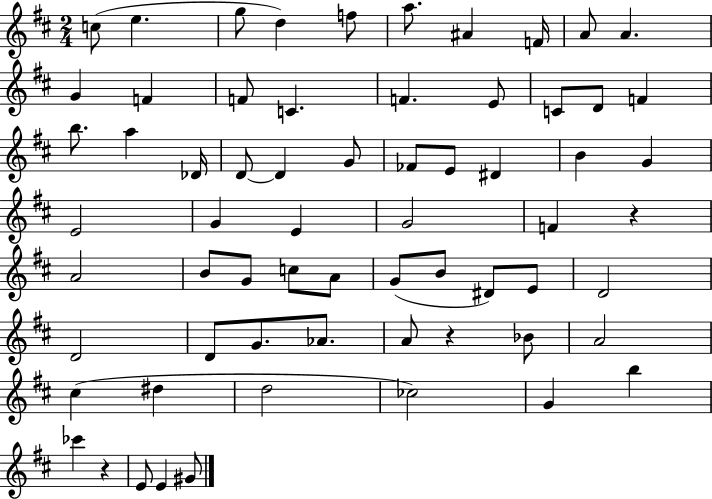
{
  \clef treble
  \numericTimeSignature
  \time 2/4
  \key d \major
  c''8( e''4. | g''8 d''4) f''8 | a''8. ais'4 f'16 | a'8 a'4. | \break g'4 f'4 | f'8 c'4. | f'4. e'8 | c'8 d'8 f'4 | \break b''8. a''4 des'16 | d'8~ d'4 g'8 | fes'8 e'8 dis'4 | b'4 g'4 | \break e'2 | g'4 e'4 | g'2 | f'4 r4 | \break a'2 | b'8 g'8 c''8 a'8 | g'8( b'8 dis'8) e'8 | d'2 | \break d'2 | d'8 g'8. aes'8. | a'8 r4 bes'8 | a'2 | \break cis''4( dis''4 | d''2 | ces''2) | g'4 b''4 | \break ces'''4 r4 | e'8 e'4 gis'8 | \bar "|."
}